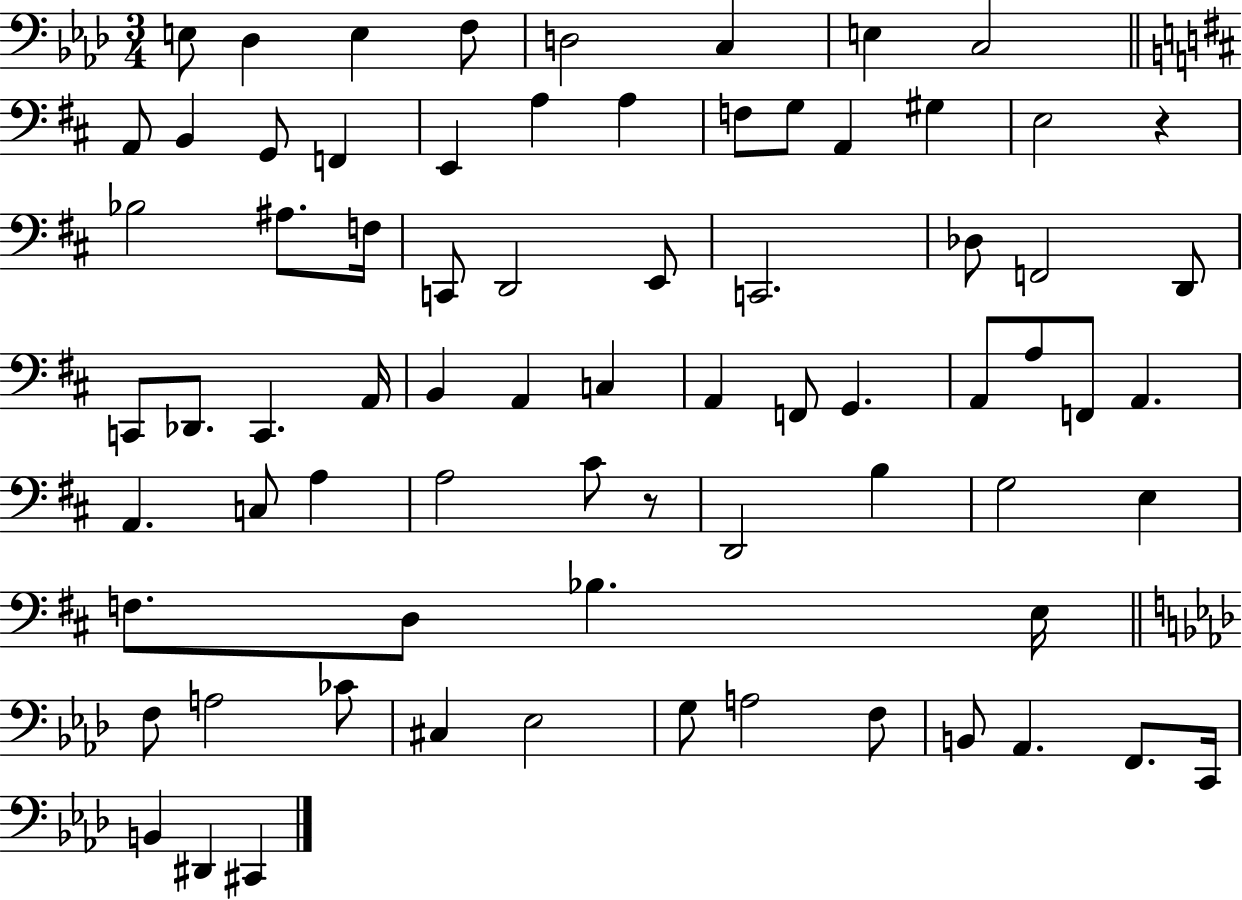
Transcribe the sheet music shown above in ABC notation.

X:1
T:
M:3/4
L:1/8
K:Ab clef=bass
=E, D,2 =E,2 F, | =D,4 C,2 | =E,2 C,4 ||
K:Bm clef=bass
A,, B,,2 G,, =F,,2 | E,,2 A,2 A,2 | =F, G, A,,2 ^G,2 | E,4 z2 |
_B,4 ^A,3/2 =F,/2 | =C,, D,,4 E,, | =C,,6 | _D, =F,,4 =D,, |
=C,, _D,,3/2 =C,,3 A,,/2 | B,,2 A,,2 =C,2 | A,,2 =F,, G,,3 | A,, A, =F,, A,,3 |
A,,3 =C, A,2 | A,4 C z | D,,4 B,2 | G,4 E,2 |
=F,3/2 D, _B,3 E,/2 ||
K:Ab clef=bass
F, =A,4 _C | ^C,2 E,4 | G, =A,4 F, | =B,, A,,3 F,,3/2 C,,/2 |
=B,,2 ^D,,2 ^C,,2 |]